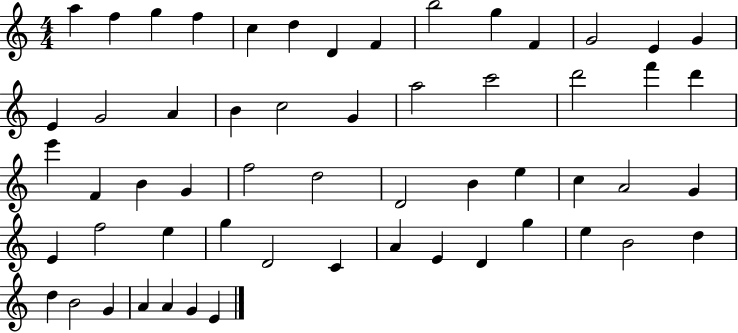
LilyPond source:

{
  \clef treble
  \numericTimeSignature
  \time 4/4
  \key c \major
  a''4 f''4 g''4 f''4 | c''4 d''4 d'4 f'4 | b''2 g''4 f'4 | g'2 e'4 g'4 | \break e'4 g'2 a'4 | b'4 c''2 g'4 | a''2 c'''2 | d'''2 f'''4 d'''4 | \break e'''4 f'4 b'4 g'4 | f''2 d''2 | d'2 b'4 e''4 | c''4 a'2 g'4 | \break e'4 f''2 e''4 | g''4 d'2 c'4 | a'4 e'4 d'4 g''4 | e''4 b'2 d''4 | \break d''4 b'2 g'4 | a'4 a'4 g'4 e'4 | \bar "|."
}